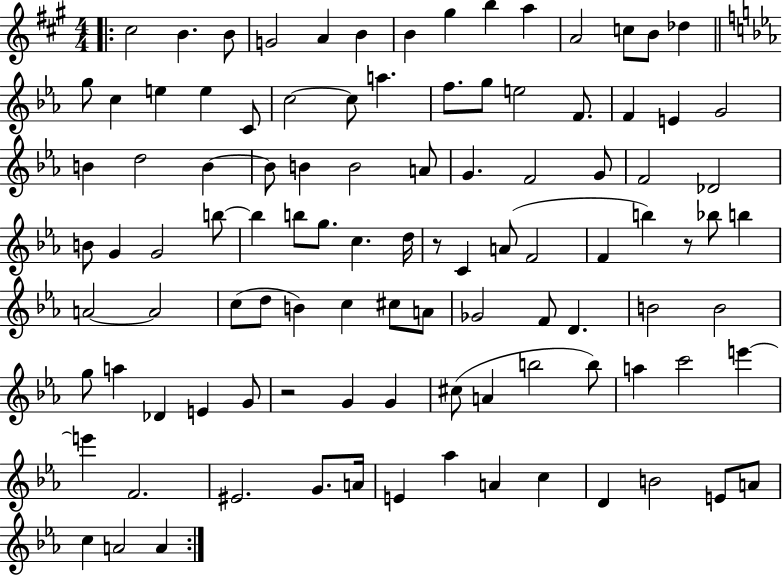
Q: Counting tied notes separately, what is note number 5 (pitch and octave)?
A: A4